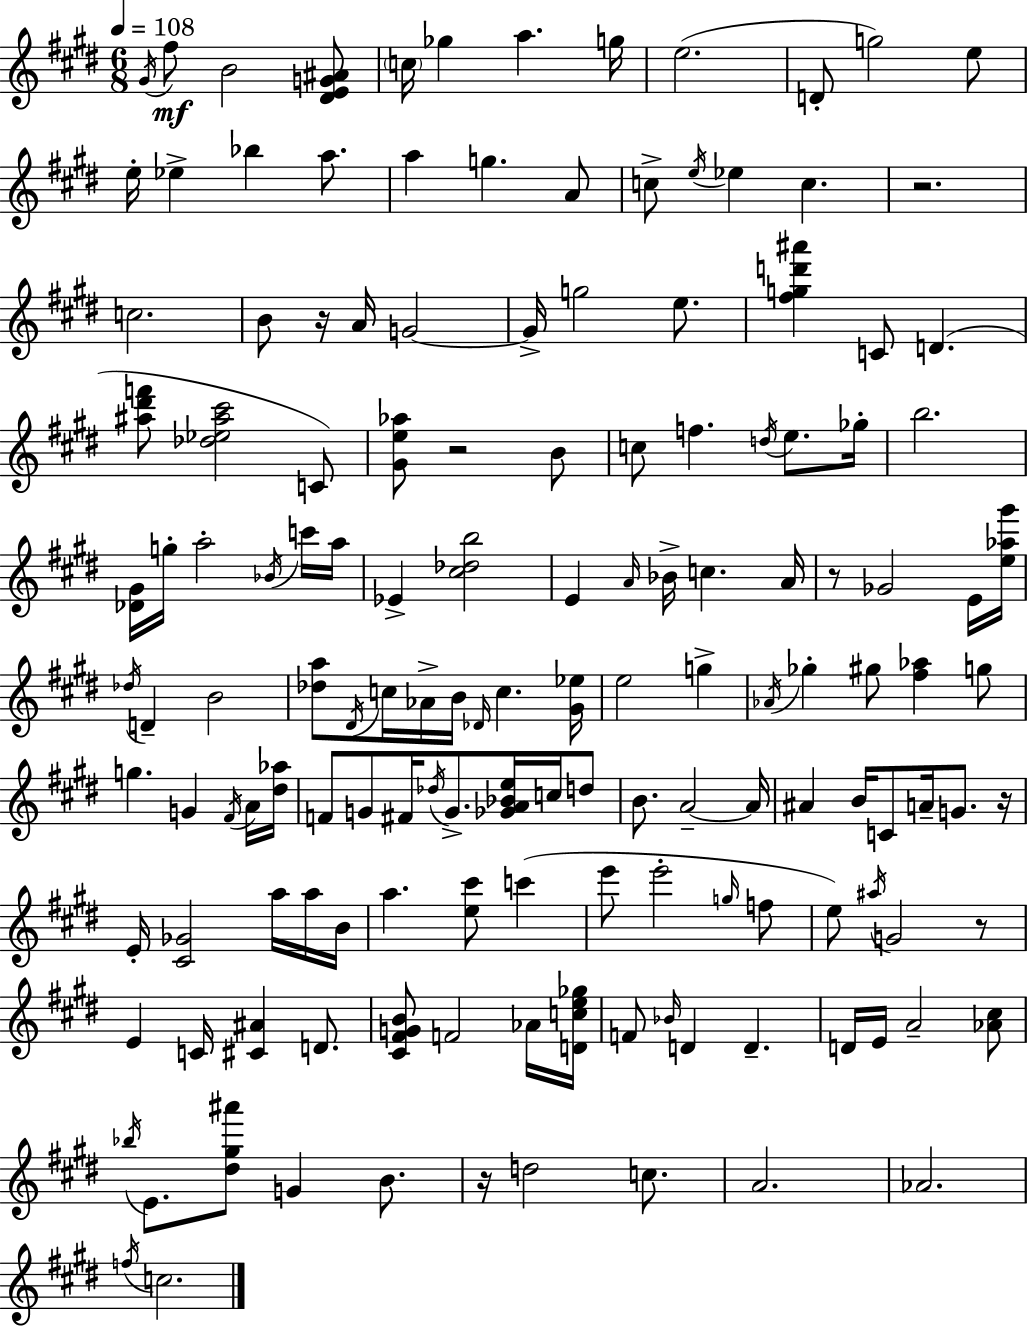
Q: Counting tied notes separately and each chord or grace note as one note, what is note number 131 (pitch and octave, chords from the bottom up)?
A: Bb5